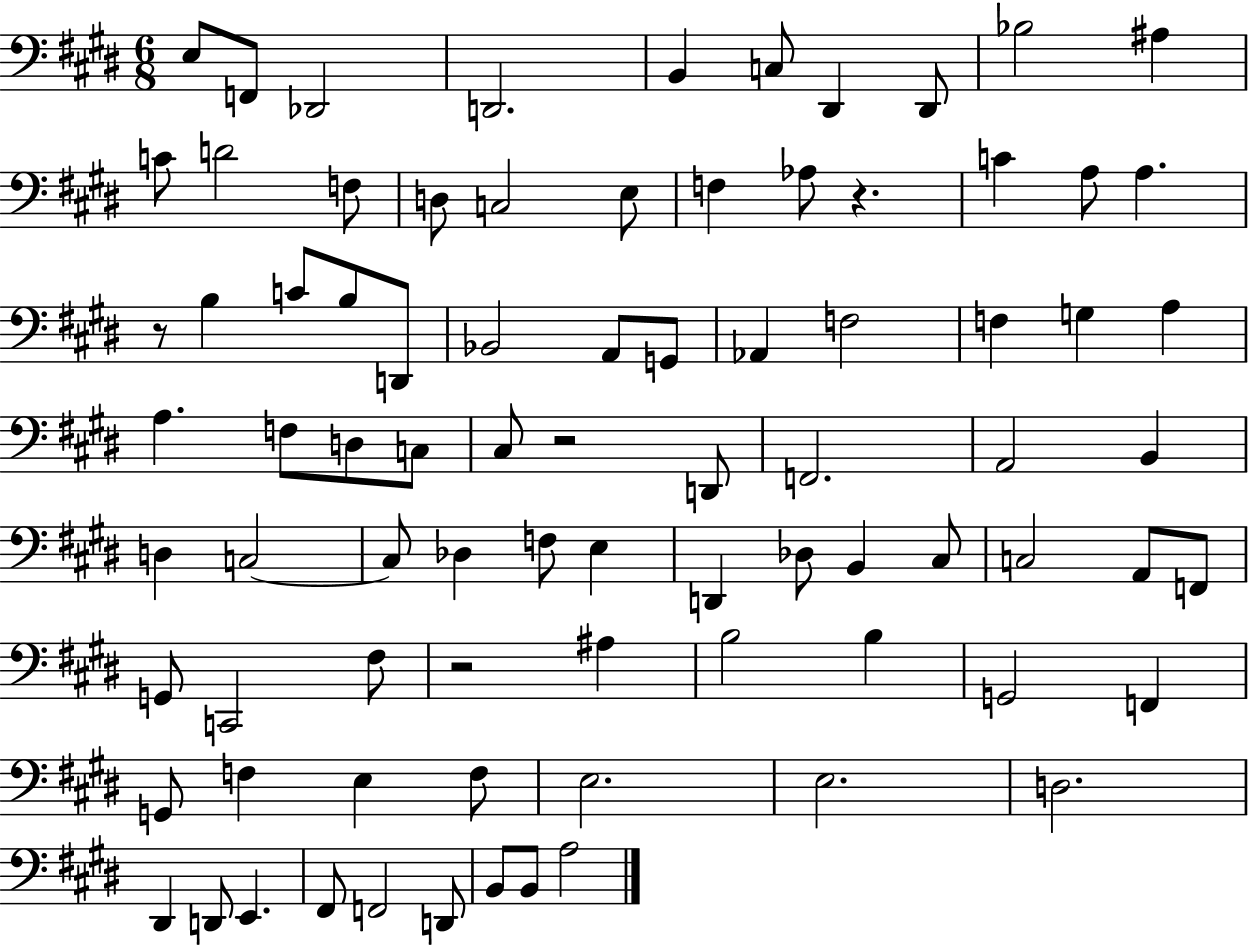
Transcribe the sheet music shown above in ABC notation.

X:1
T:
M:6/8
L:1/8
K:E clef=bass
E, =F,, _D,,4 | =D,,6 | B,,2 =C, D,,2 D,, | _B,4 ^A,2 |
=C =D4 =F, | =D, =C,4 E, | =F,2 _A, z3 | =C2 A, A,3 |
z B,2 =C B, =D,, | _B,,4 A,, =G,, | _A,,2 =F,4 | =F,2 =G,2 A,2 |
A,3 =F, =D, =C, | C, z4 =D,, | =F,,6 | A,,4 B,,2 |
=D,2 =C,4- | =C, _D,2 =F, E,2 | =D,,2 _D, B,,2 C, | =C,4 A,, =F,, |
=G,, =C,,4 F, | z4 ^A,2 | B,4 B,2 | =G,,4 =F,,2 |
=G,, =F,2 E,2 =F, | E,6 | E,6 | =D,6 |
D,,2 =D,, E,,3 | F,, =F,,4 =D,, | B,, B,, A,4 |]